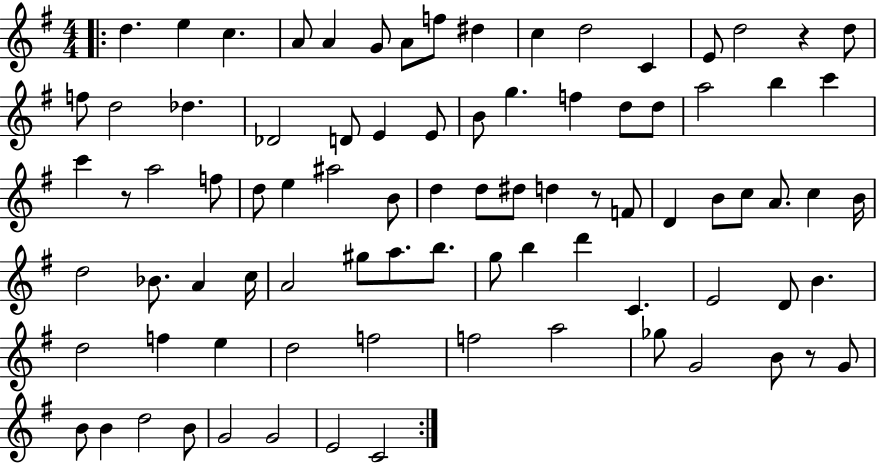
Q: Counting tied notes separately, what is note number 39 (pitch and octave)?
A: D5